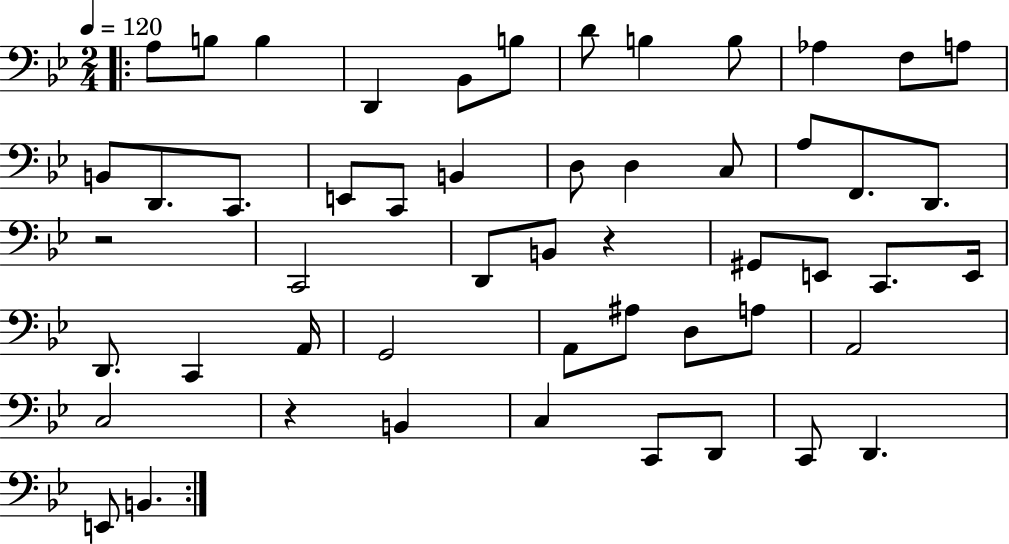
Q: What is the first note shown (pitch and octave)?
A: A3